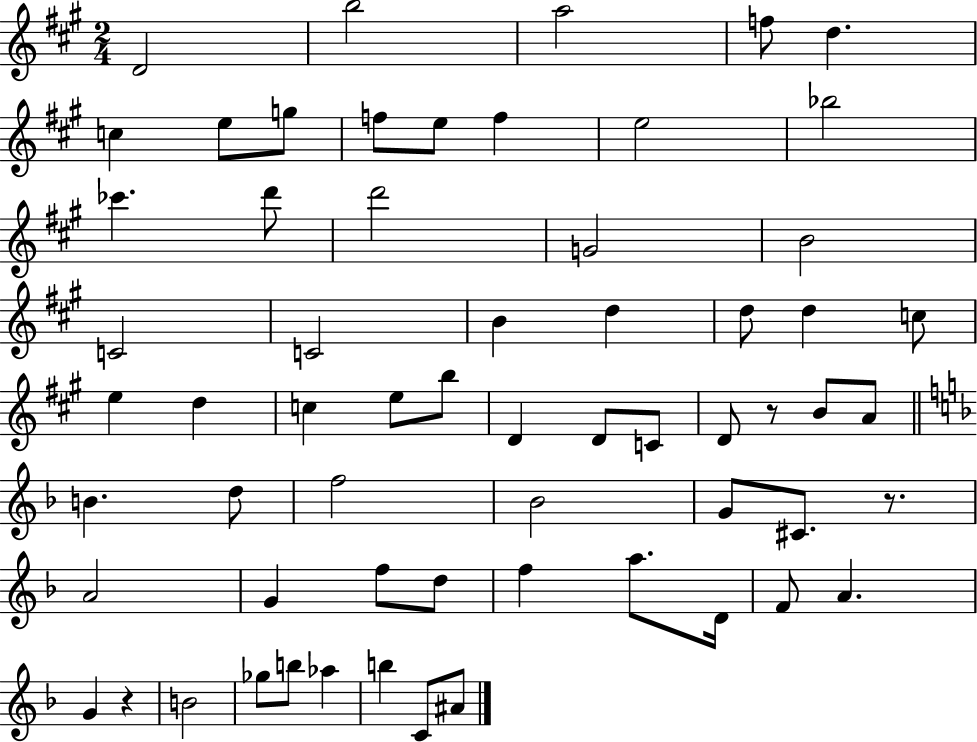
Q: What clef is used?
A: treble